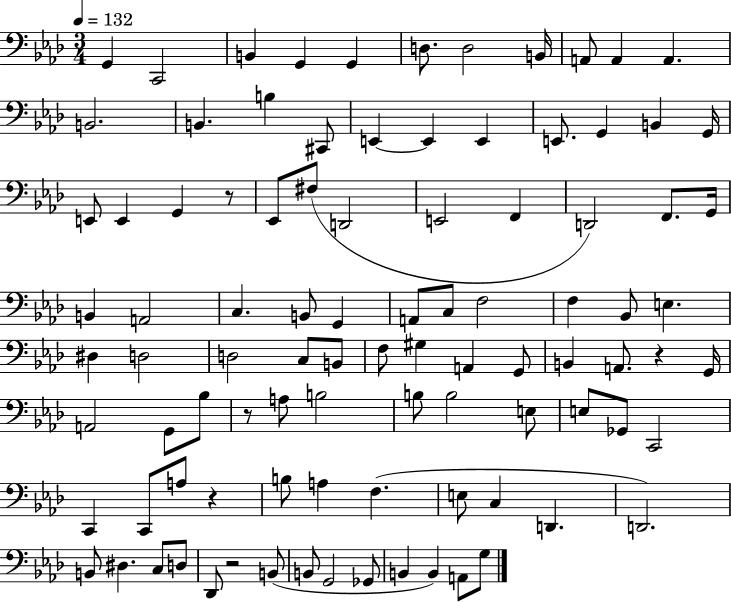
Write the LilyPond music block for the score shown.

{
  \clef bass
  \numericTimeSignature
  \time 3/4
  \key aes \major
  \tempo 4 = 132
  g,4 c,2 | b,4 g,4 g,4 | d8. d2 b,16 | a,8 a,4 a,4. | \break b,2. | b,4. b4 cis,8 | e,4~ e,4 e,4 | e,8. g,4 b,4 g,16 | \break e,8 e,4 g,4 r8 | ees,8 fis8( d,2 | e,2 f,4 | d,2) f,8. g,16 | \break b,4 a,2 | c4. b,8 g,4 | a,8 c8 f2 | f4 bes,8 e4. | \break dis4 d2 | d2 c8 b,8 | f8 gis4 a,4 g,8 | b,4 a,8. r4 g,16 | \break a,2 g,8 bes8 | r8 a8 b2 | b8 b2 e8 | e8 ges,8 c,2 | \break c,4 c,8 a8 r4 | b8 a4 f4.( | e8 c4 d,4. | d,2.) | \break b,8 dis4. c8 d8 | des,8 r2 b,8( | b,8 g,2 ges,8 | b,4 b,4) a,8 g8 | \break \bar "|."
}